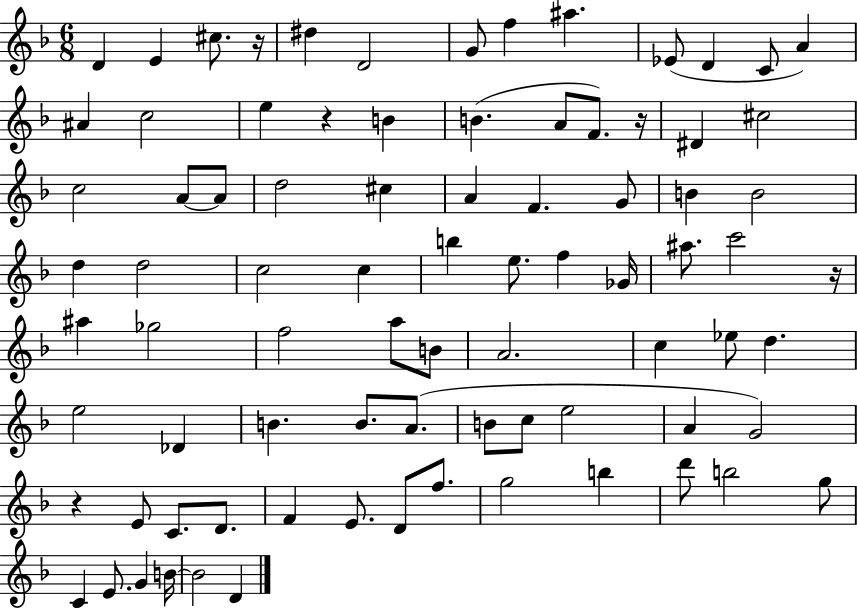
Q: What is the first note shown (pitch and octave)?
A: D4